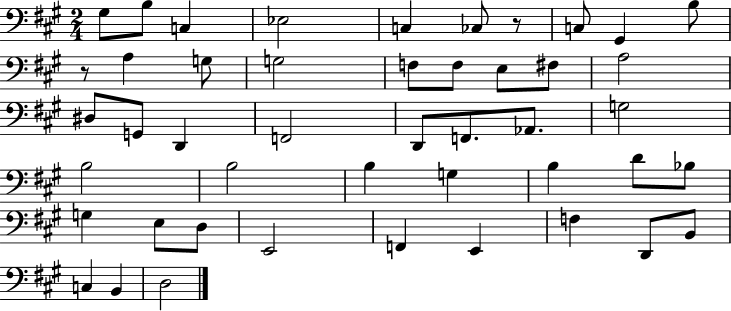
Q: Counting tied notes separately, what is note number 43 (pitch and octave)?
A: B2